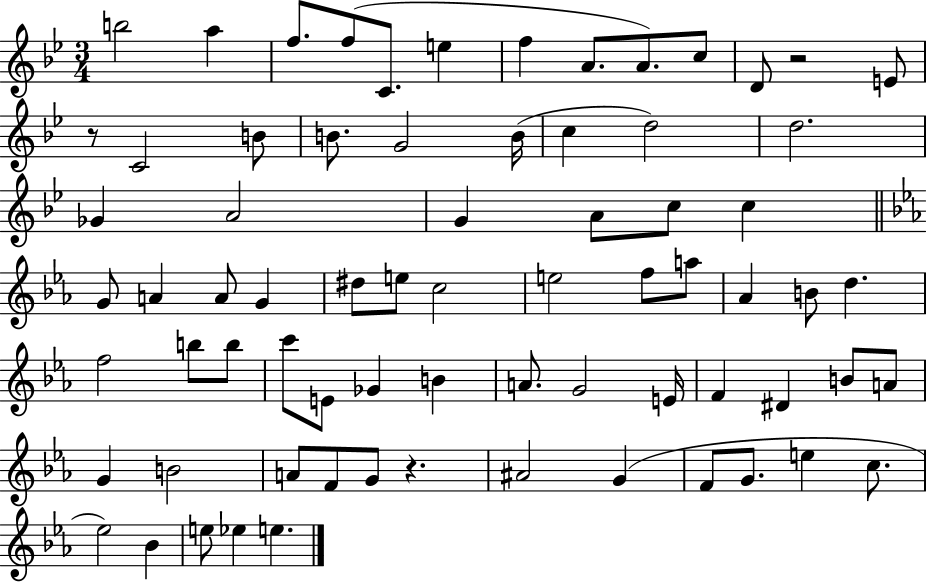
B5/h A5/q F5/e. F5/e C4/e. E5/q F5/q A4/e. A4/e. C5/e D4/e R/h E4/e R/e C4/h B4/e B4/e. G4/h B4/s C5/q D5/h D5/h. Gb4/q A4/h G4/q A4/e C5/e C5/q G4/e A4/q A4/e G4/q D#5/e E5/e C5/h E5/h F5/e A5/e Ab4/q B4/e D5/q. F5/h B5/e B5/e C6/e E4/e Gb4/q B4/q A4/e. G4/h E4/s F4/q D#4/q B4/e A4/e G4/q B4/h A4/e F4/e G4/e R/q. A#4/h G4/q F4/e G4/e. E5/q C5/e. Eb5/h Bb4/q E5/e Eb5/q E5/q.